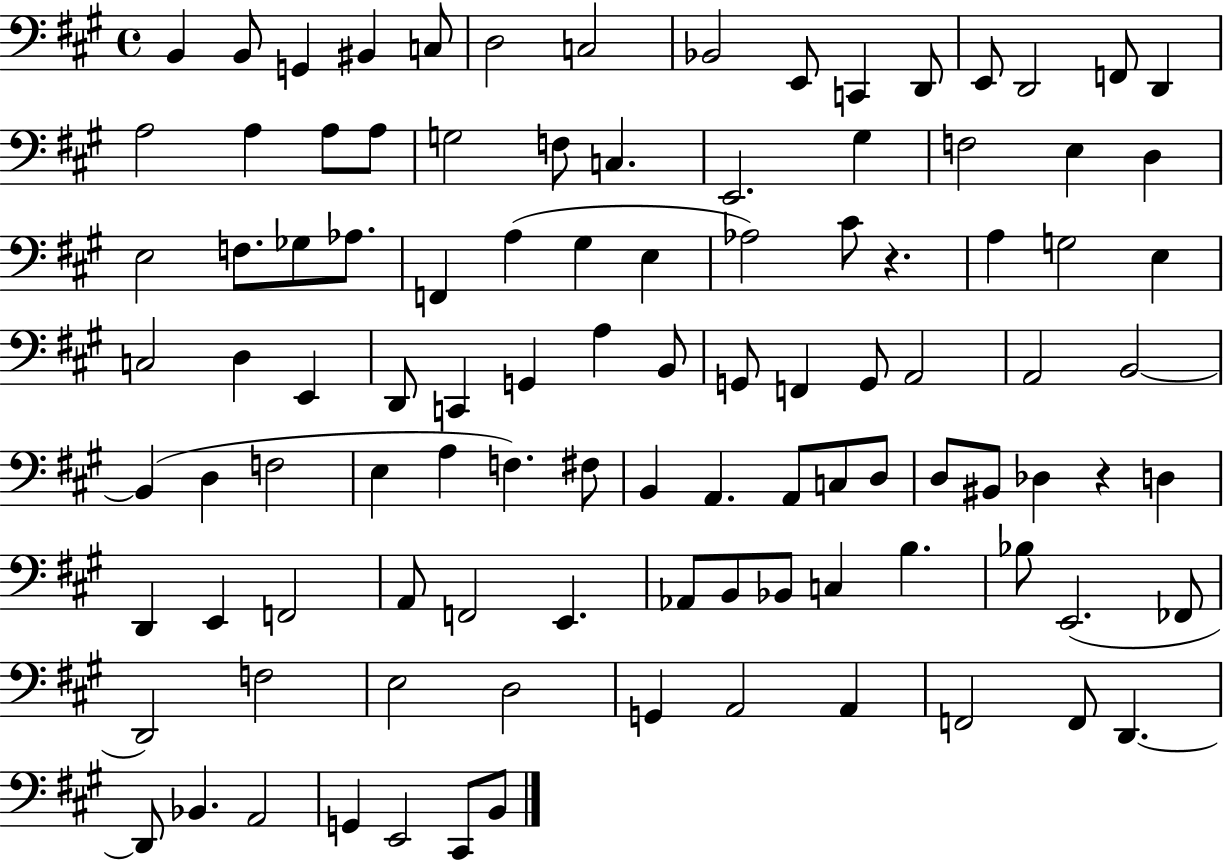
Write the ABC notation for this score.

X:1
T:
M:C
L:1/8
K:A clef=bass
B,,2 B,, =G,,2 ^B,,2 =C, | D,4 =C,4 | _B,,4 E,, =C,,2 D,, | E,, D,,4 =F,, D,,2 |
A,4 A,2 A, A, | =G,4 =F, =C,3 | E,,6 G,2 | =F,4 E,2 D,2 |
E,4 =F,3/2 _G, _A,3/2 | =F,,2 (A,2 G,2 E,2 | _A,4) C z3 | A,2 =G,4 E,2 |
=C,4 D,2 E,,2 | D,, =C,,2 =G,,2 A,2 B,, | =G,, =F,,2 =G,, A,,4 | A,,4 B,,4- |
(B,,2 D,2 =F,4 | E,2 A,2 =F,3) ^F, | B,,2 A,,3 A,, =C, D, | D, ^B,, _D,2 z2 =D,2 |
D,,2 E,,2 =F,,4 | A,, =F,,4 E,,3 | _A,, B,, _B,, =C,2 =B,3 | _B, (E,,6 _F,, |
D,,4) =F,4 | E,4 D,4 | =G,,2 A,,4 A,,2 | =F,,4 =F,, D,,3- |
D,, _B,,3 A,,4 | =G,,2 E,,4 C,, B,, |]